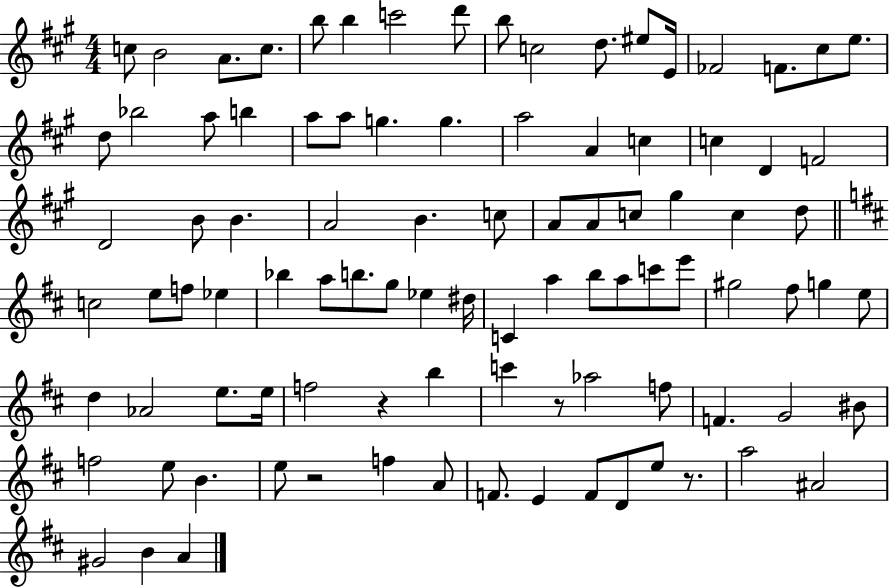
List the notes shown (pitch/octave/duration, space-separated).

C5/e B4/h A4/e. C5/e. B5/e B5/q C6/h D6/e B5/e C5/h D5/e. E#5/e E4/s Fb4/h F4/e. C#5/e E5/e. D5/e Bb5/h A5/e B5/q A5/e A5/e G5/q. G5/q. A5/h A4/q C5/q C5/q D4/q F4/h D4/h B4/e B4/q. A4/h B4/q. C5/e A4/e A4/e C5/e G#5/q C5/q D5/e C5/h E5/e F5/e Eb5/q Bb5/q A5/e B5/e. G5/e Eb5/q D#5/s C4/q A5/q B5/e A5/e C6/e E6/e G#5/h F#5/e G5/q E5/e D5/q Ab4/h E5/e. E5/s F5/h R/q B5/q C6/q R/e Ab5/h F5/e F4/q. G4/h B#4/e F5/h E5/e B4/q. E5/e R/h F5/q A4/e F4/e. E4/q F4/e D4/e E5/e R/e. A5/h A#4/h G#4/h B4/q A4/q